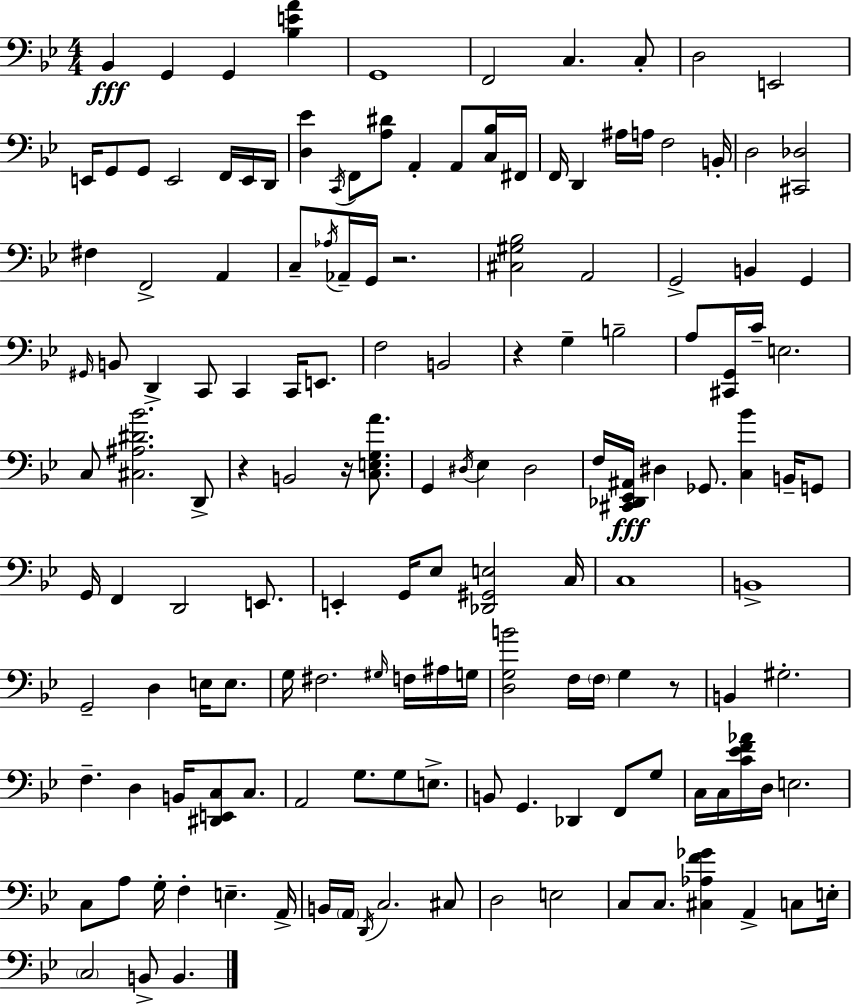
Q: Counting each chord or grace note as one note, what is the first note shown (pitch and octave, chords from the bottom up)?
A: Bb2